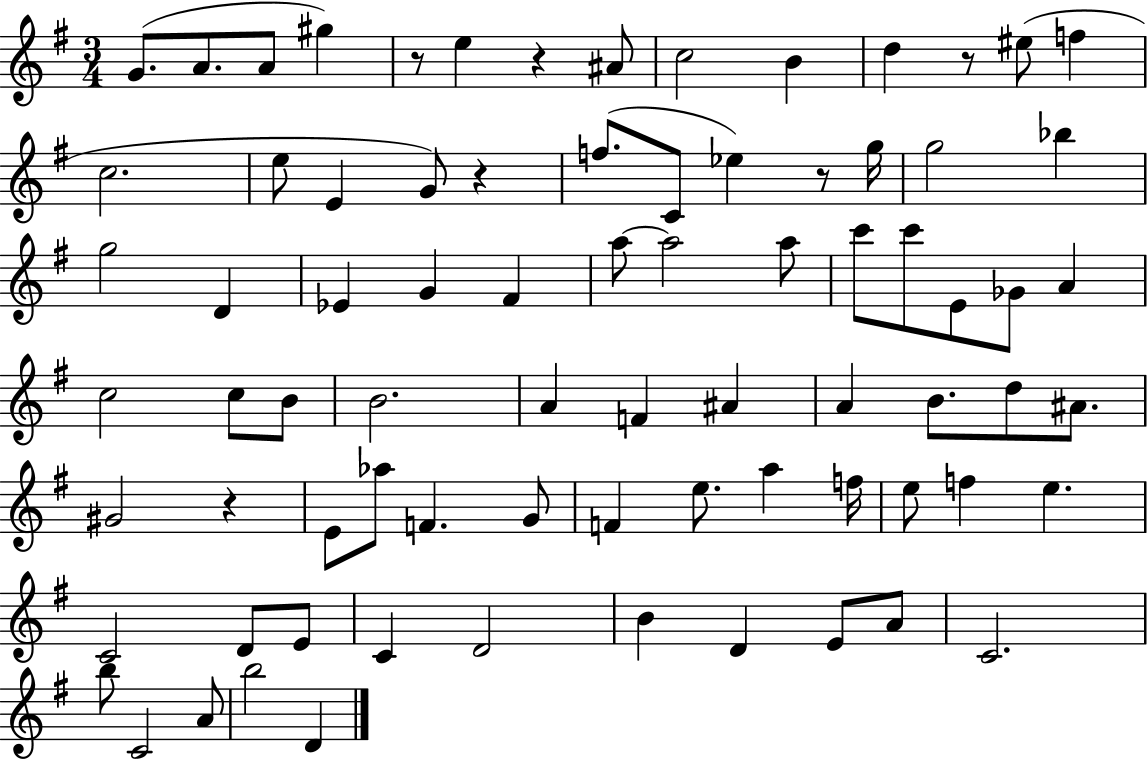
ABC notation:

X:1
T:
M:3/4
L:1/8
K:G
(G3/2 A3/2 A ^g2) | z e2 z2 ^A | c4 B2 | d2 z (^e =f2 |
c6 | e E2 G) z2 | (=f3/2 C _e2) z g/2 | g4 _b2 |
g4 D2 | _E2 G2 F2 | a- a4 a | c' c' E _G A2 |
c4 c B | B6 | A2 =F2 ^A2 | A2 B3/2 d ^A3/2 |
^G4 z2 | E _a =F3 G | =F2 e3/2 a2 =f/2 | e =f2 e3 |
C4 D E | C2 D4 | B2 D2 E A | C6 |
b C4 A | b4 D2 |]